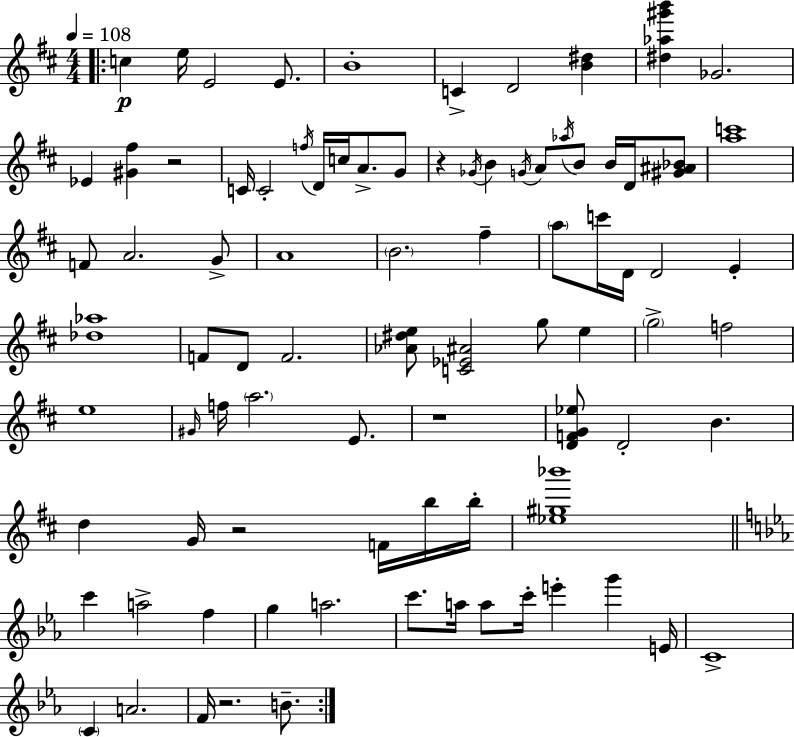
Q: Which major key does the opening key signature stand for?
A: D major